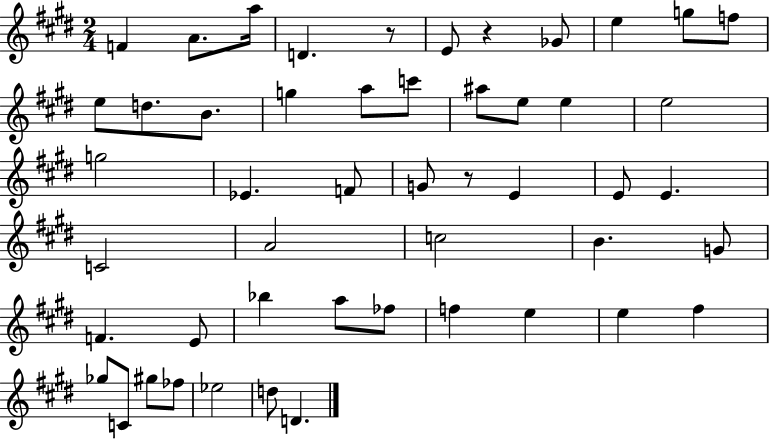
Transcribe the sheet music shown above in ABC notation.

X:1
T:
M:2/4
L:1/8
K:E
=F2 A3/2 a/2 | =D3 z | E z2 _G | e2 =g =f |
e =d3/2 B3/2 | =g2 a =c' | ^a e e2 | e4 |
=g4 | _E3 =F | =G z E2 | E E3 |
=C4 | A4 | =c4 | B3 =G |
=F3 E | _b2 a _f | =f2 e2 | e2 f2 |
_g =C ^g _f | _e4 | =d =D3 |]